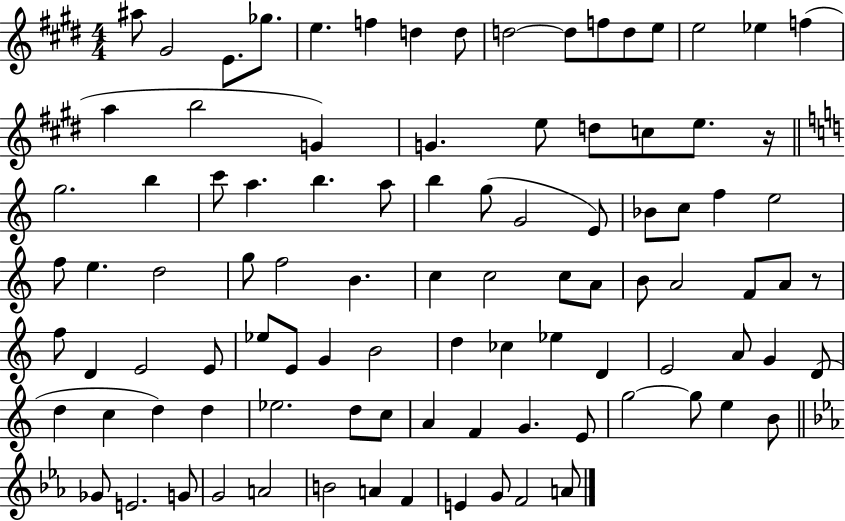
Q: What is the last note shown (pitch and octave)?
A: A4